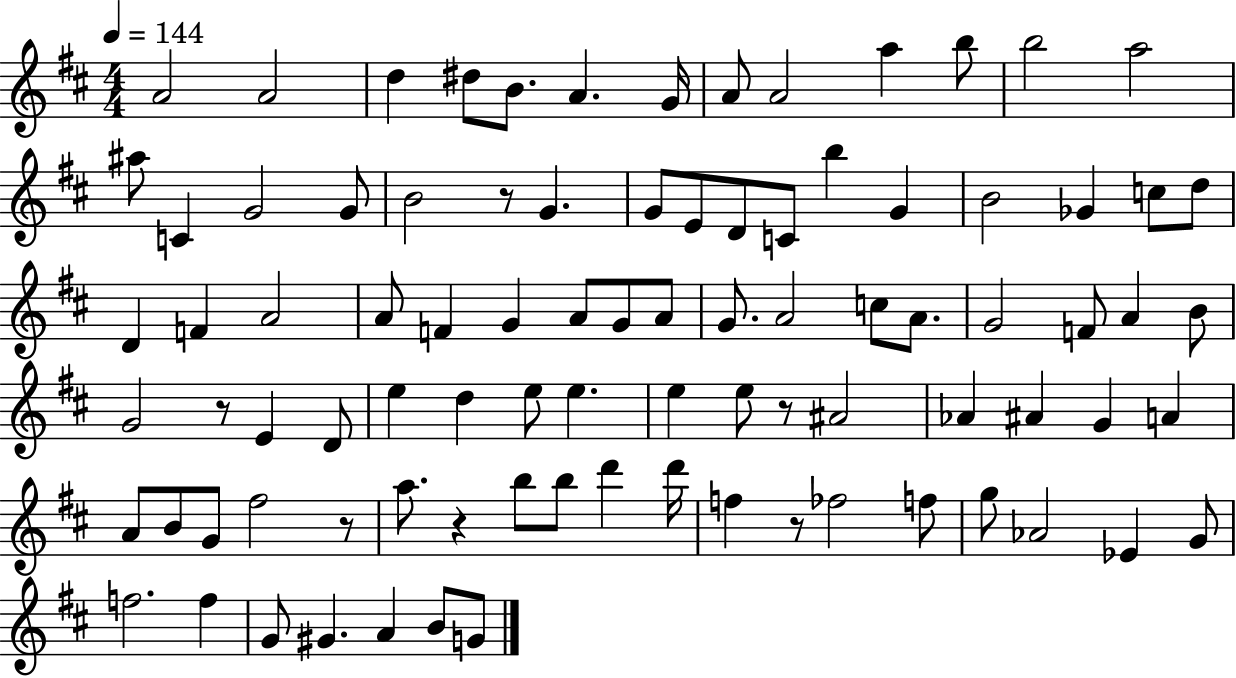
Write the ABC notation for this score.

X:1
T:
M:4/4
L:1/8
Q:1/4=144
K:D
A4 A4 | d2 ^d B3/2 A3 G/2 | A A4 a2 b | b4 a4 |
^a =C2 G4 G | B4 z G3 | G E D =C b2 G2 | B4 _G2 =c d |
D2 =F2 A4 | A =F2 G2 A G A | G3/2 A4 =c A3/2 | G4 =F A2 B |
G4 z E2 D | e2 d2 e e3 | e2 e z ^A4 | _A2 ^A2 G2 =A2 |
A B G f4 z | a3/2 z2 b b d'2 d'/2 | =f2 z _f4 =f | g _A4 _E2 G |
=f6 =f2 | G ^G3 A2 B =G |]